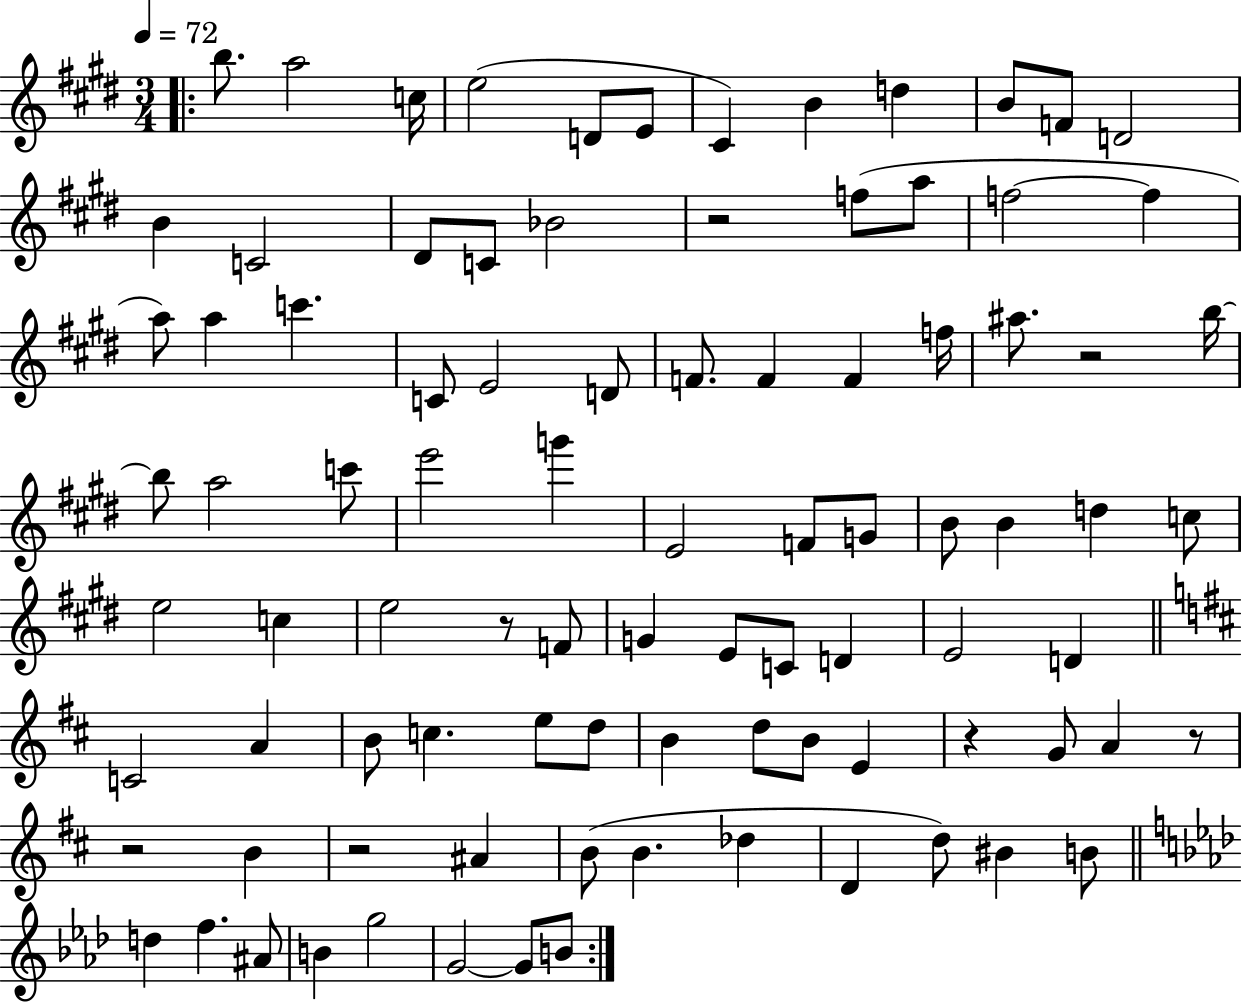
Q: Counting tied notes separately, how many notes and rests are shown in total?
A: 91